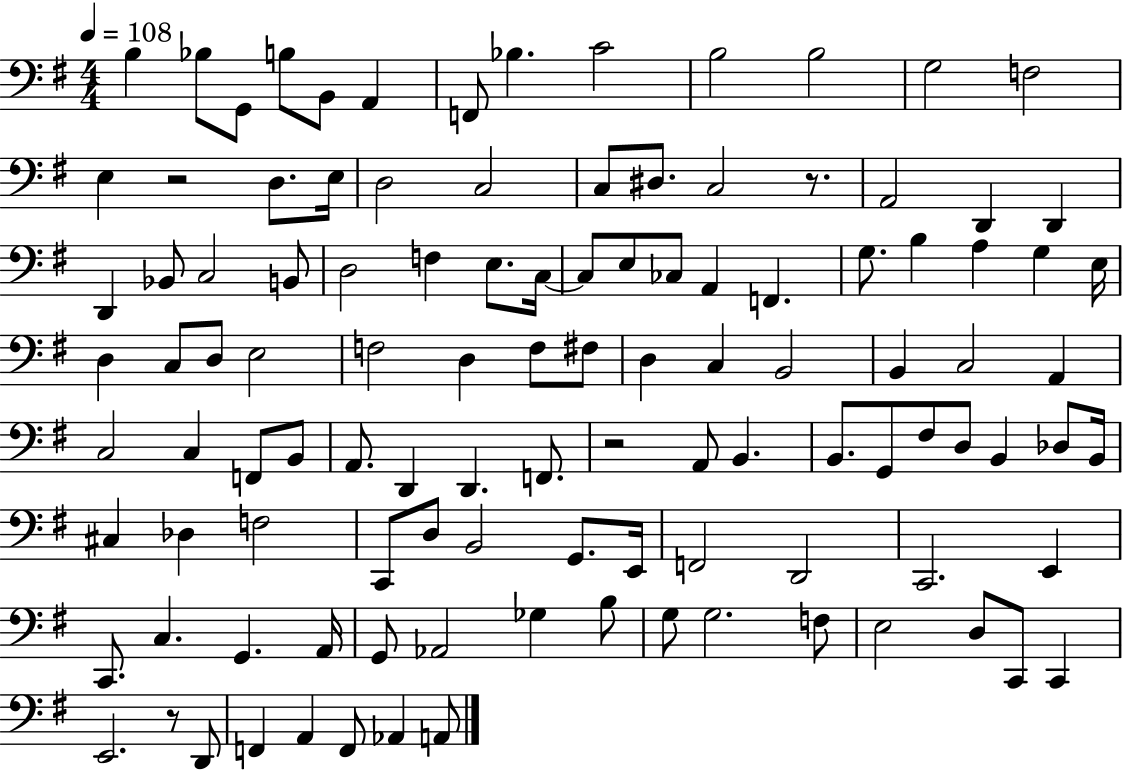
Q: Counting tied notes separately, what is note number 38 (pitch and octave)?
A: G3